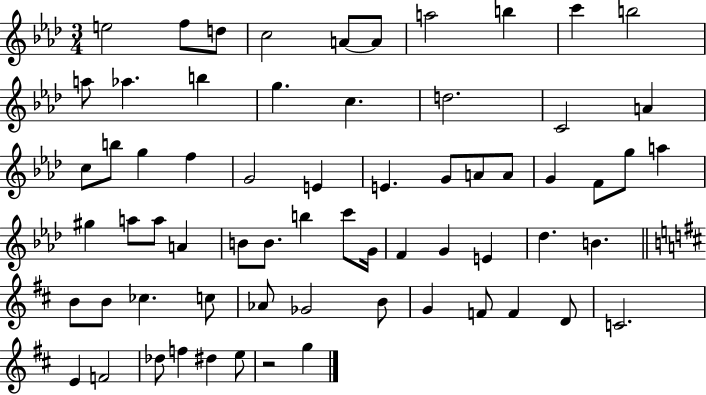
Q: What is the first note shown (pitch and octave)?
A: E5